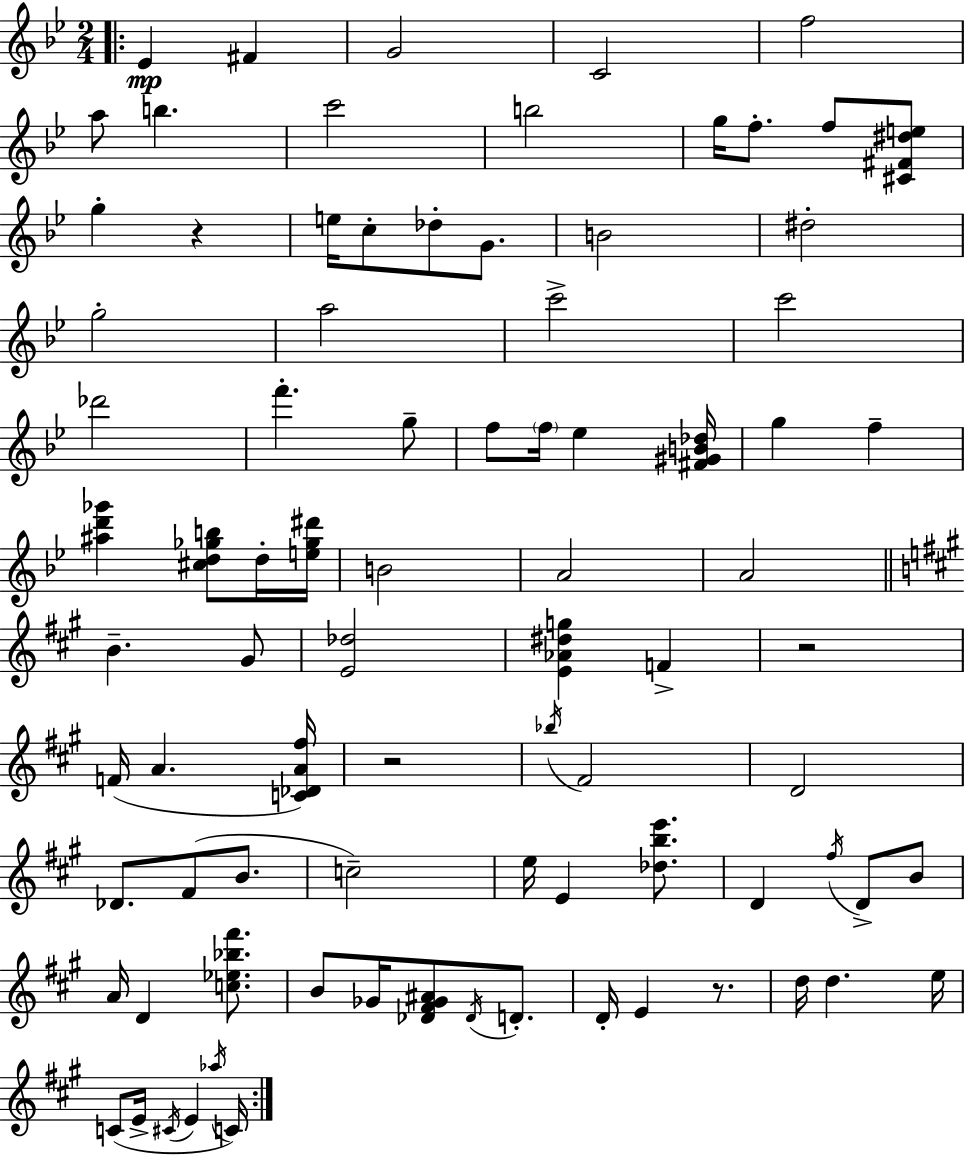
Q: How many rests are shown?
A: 4